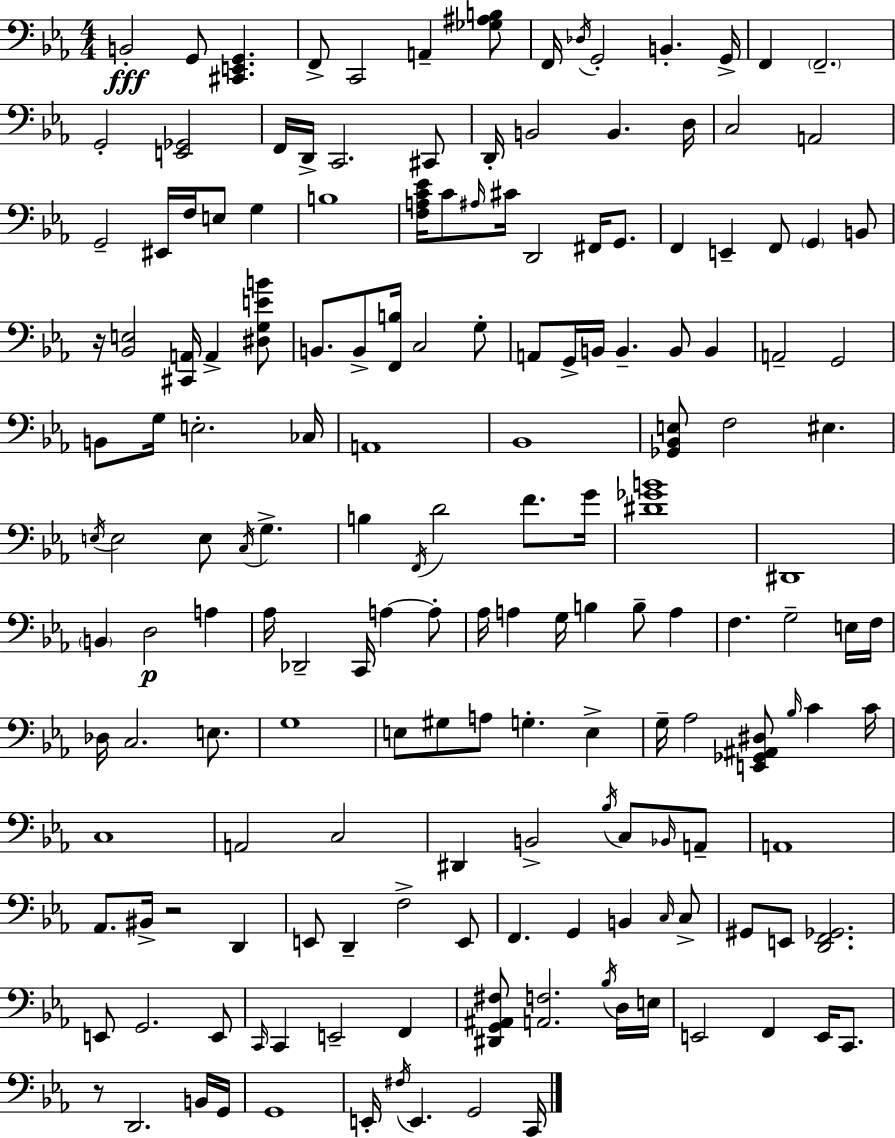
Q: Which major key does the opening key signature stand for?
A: Eb major